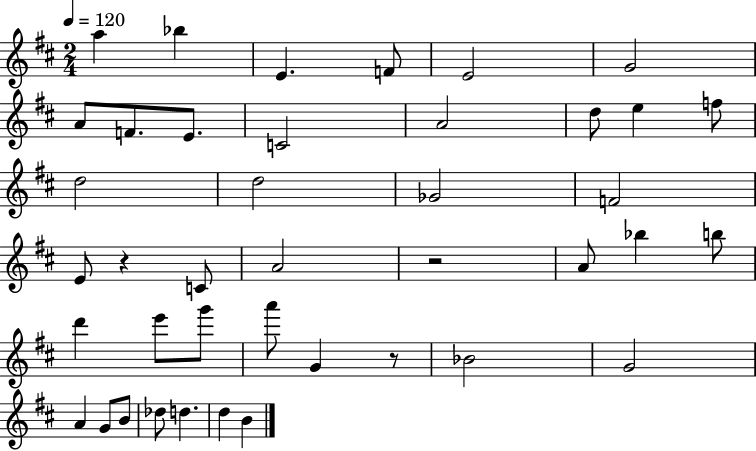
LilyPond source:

{
  \clef treble
  \numericTimeSignature
  \time 2/4
  \key d \major
  \tempo 4 = 120
  a''4 bes''4 | e'4. f'8 | e'2 | g'2 | \break a'8 f'8. e'8. | c'2 | a'2 | d''8 e''4 f''8 | \break d''2 | d''2 | ges'2 | f'2 | \break e'8 r4 c'8 | a'2 | r2 | a'8 bes''4 b''8 | \break d'''4 e'''8 g'''8 | a'''8 g'4 r8 | bes'2 | g'2 | \break a'4 g'8 b'8 | des''8 d''4. | d''4 b'4 | \bar "|."
}